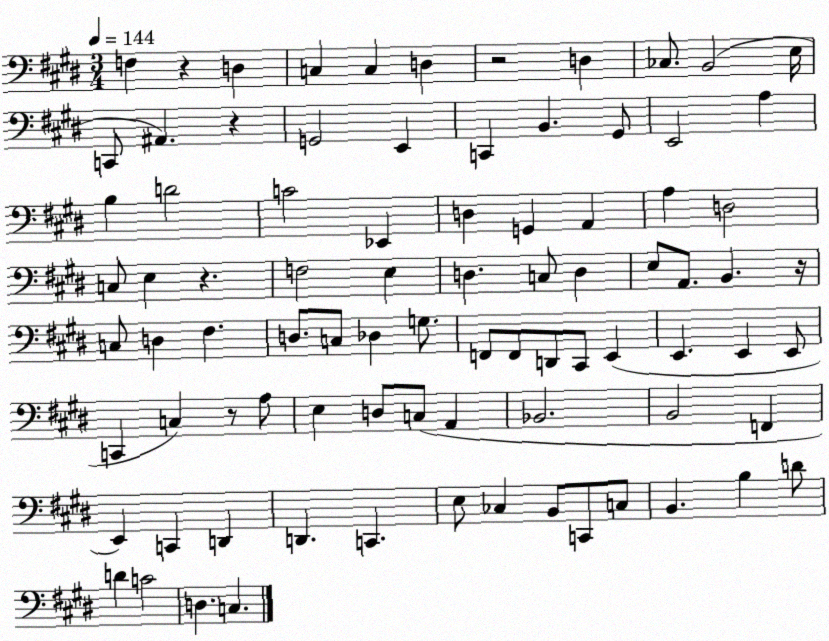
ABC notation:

X:1
T:
M:3/4
L:1/8
Q:1/4=144
K:E clef=bass
=F,2 z2 =D,2 | =C,2 =C,2 =D,2 | z4 =D,2 | _C,3/2 (B,,4 E,/2 |
=C,, ^A,,3) z2 | =G,,4 E,,2 | =C,,2 B,,3 G,, | E,,4 A,2 |
B,2 =D4 | =C4 _E,,2 | =D,2 =G,,2 A,,2 | A,2 =D,4 |
=C, E,2 z3 | =F,4 E,2 | =D,3 =C, =D,2 | E, A,,3/2 B,,3 z/2 |
=C, =D,2 F,3 | =D,3/2 =C, _D,2 =G,3/2 | =F,, =F,, =D,, C,, (E,,2 | E,,3 E,,2 E,, |
=C,,2 =C,2) z A, | E,2 =D, (=C, A,,2 | _B,,6 | B,,4 =F,,2 |
E,,2) =C,,2 =D,,2 | =D,,3 =C,,3 | E, _C,2 B,, =C,, =C, | B,,3 B,2 =D |
=D2 =C4 | =D,3 =C,3 |]